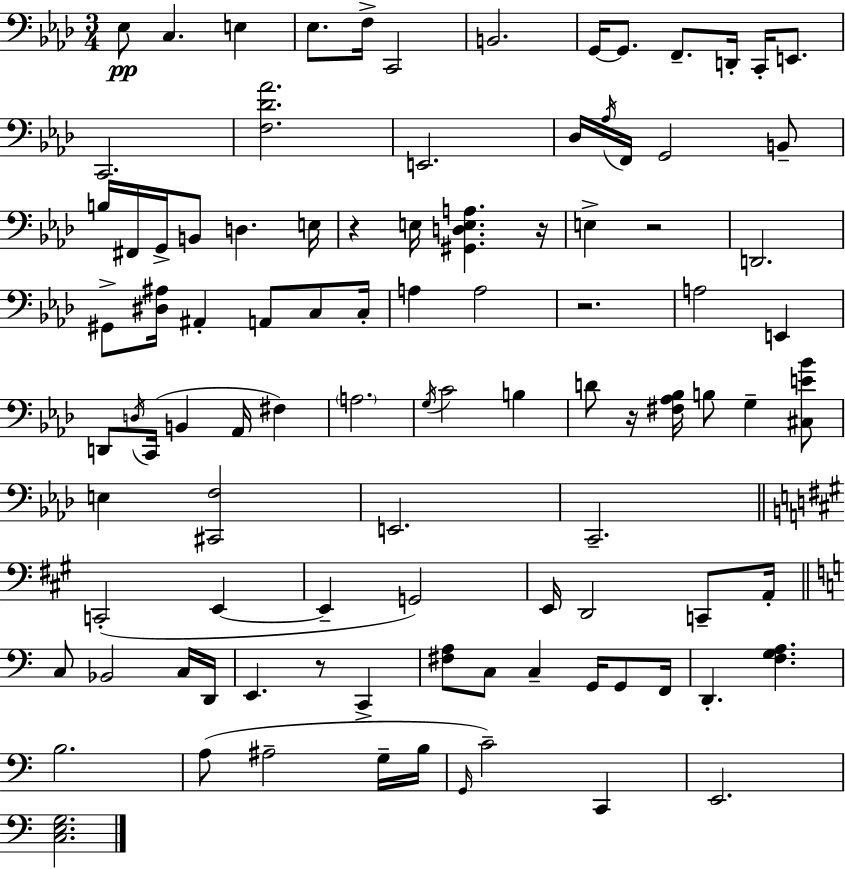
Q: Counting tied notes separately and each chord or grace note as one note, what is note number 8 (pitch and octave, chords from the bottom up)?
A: G2